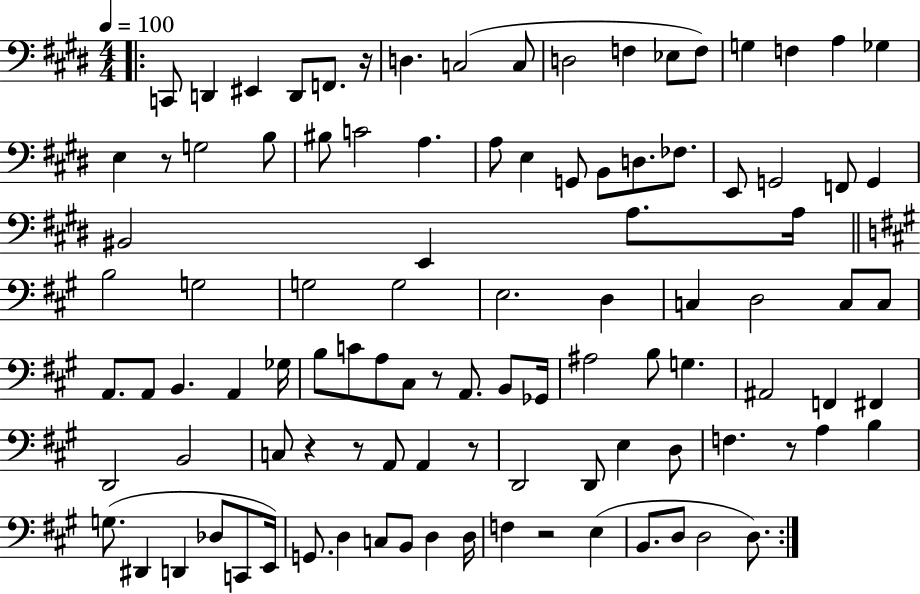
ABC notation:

X:1
T:
M:4/4
L:1/8
Q:1/4=100
K:E clef=bass
|: =C,, =D,,2 ^E,,2 =D,, =F,,3/2 z/2 | =D,3 (=C,4 =C, | =D,4 =F,2 _E, =F,) | =G,2 =F,2 A,2 _G,2 |
E,2 z =G,4 B, | ^B, =C4 A,3 | A, E,2 =G,, B,, =D,3/2 _F,3/2 | E,, =G,,4 =F,, =G,,2 |
^B,,4 E,,2 A,3/2 A,/2 ||
K:A clef=bass
B,4 =G,4 | =G,4 =G,4 | E,6 D,2 | =C,2 D,4 =C, =C, |
A,,3/2 A,, B,,3 A,,2 _G,/2 | B, =C A, ^C, z A,,3/2 B,, _G,,/2 | ^A,4 B, =G,3 | ^A,,4 =F,,2 ^F,,2 |
D,,4 B,,4 | =C, z2 z A,, A,,2 z | D,,4 D,, E,2 D, | =F,3 z A,2 B,2 |
(=G,3/2 ^D,,2 =D,,2 _D, =C,, E,,/2) | =G,,3/2 D,2 =C, B,, D,2 D,/2 | =F,2 z4 (E,2 | B,,3/2 D, D,4 D,3/2) :|